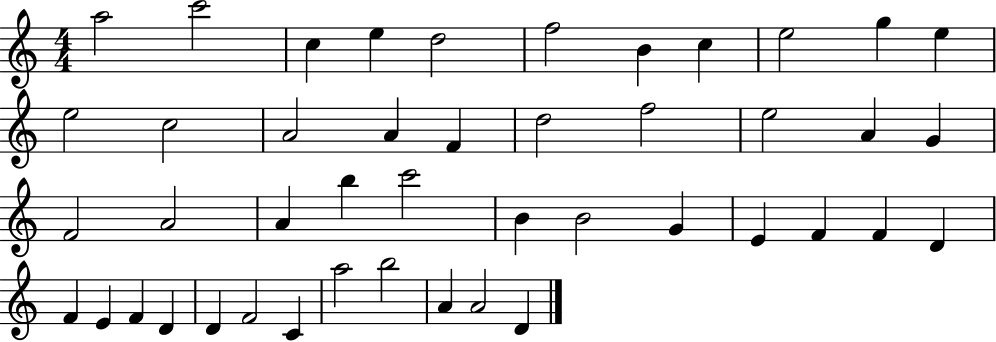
A5/h C6/h C5/q E5/q D5/h F5/h B4/q C5/q E5/h G5/q E5/q E5/h C5/h A4/h A4/q F4/q D5/h F5/h E5/h A4/q G4/q F4/h A4/h A4/q B5/q C6/h B4/q B4/h G4/q E4/q F4/q F4/q D4/q F4/q E4/q F4/q D4/q D4/q F4/h C4/q A5/h B5/h A4/q A4/h D4/q